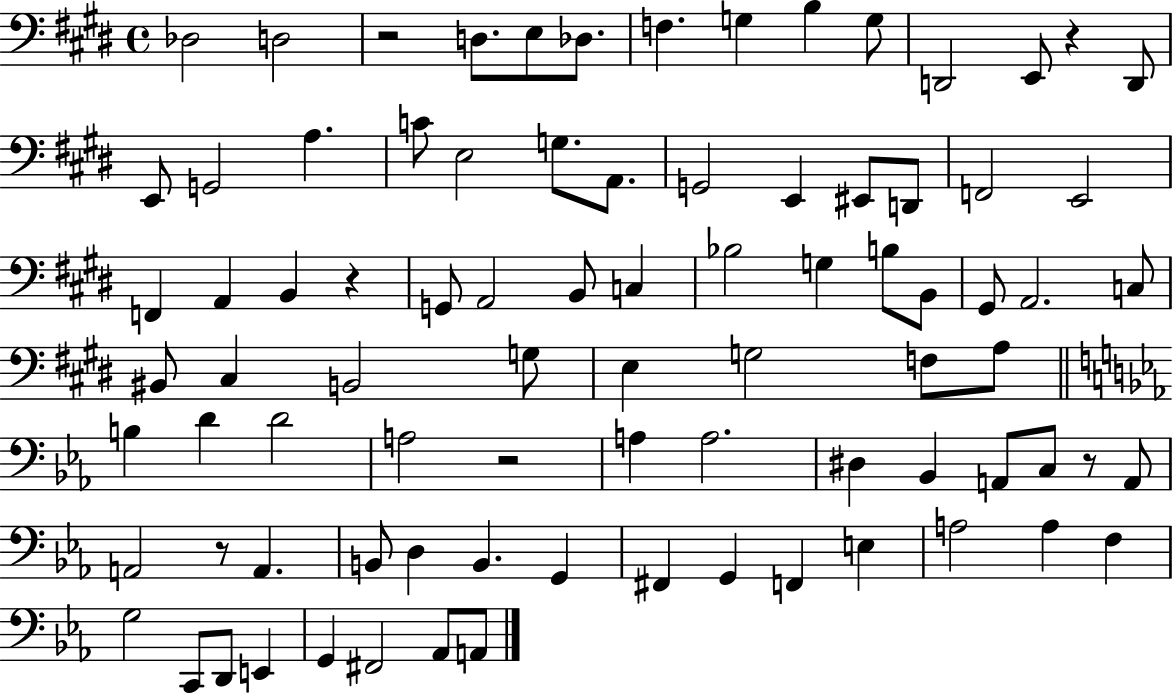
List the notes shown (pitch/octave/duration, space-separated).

Db3/h D3/h R/h D3/e. E3/e Db3/e. F3/q. G3/q B3/q G3/e D2/h E2/e R/q D2/e E2/e G2/h A3/q. C4/e E3/h G3/e. A2/e. G2/h E2/q E#2/e D2/e F2/h E2/h F2/q A2/q B2/q R/q G2/e A2/h B2/e C3/q Bb3/h G3/q B3/e B2/e G#2/e A2/h. C3/e B#2/e C#3/q B2/h G3/e E3/q G3/h F3/e A3/e B3/q D4/q D4/h A3/h R/h A3/q A3/h. D#3/q Bb2/q A2/e C3/e R/e A2/e A2/h R/e A2/q. B2/e D3/q B2/q. G2/q F#2/q G2/q F2/q E3/q A3/h A3/q F3/q G3/h C2/e D2/e E2/q G2/q F#2/h Ab2/e A2/e